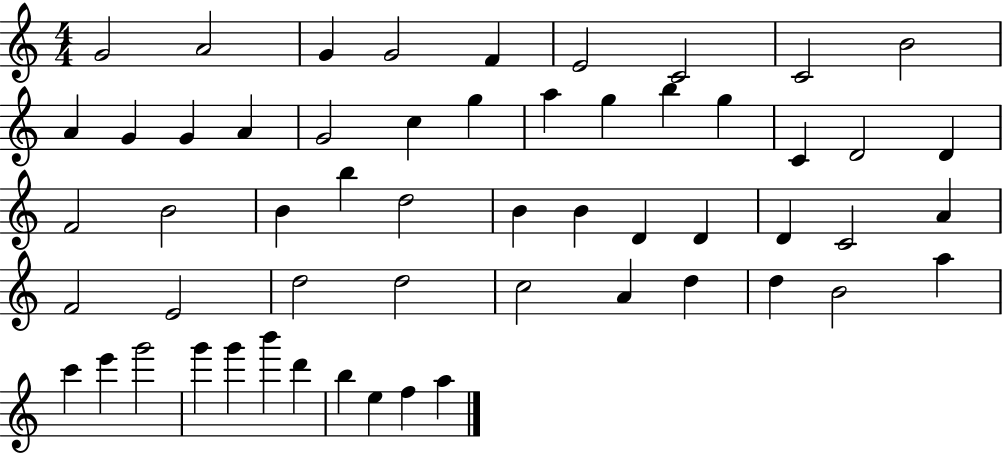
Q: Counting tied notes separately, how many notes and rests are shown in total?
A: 56